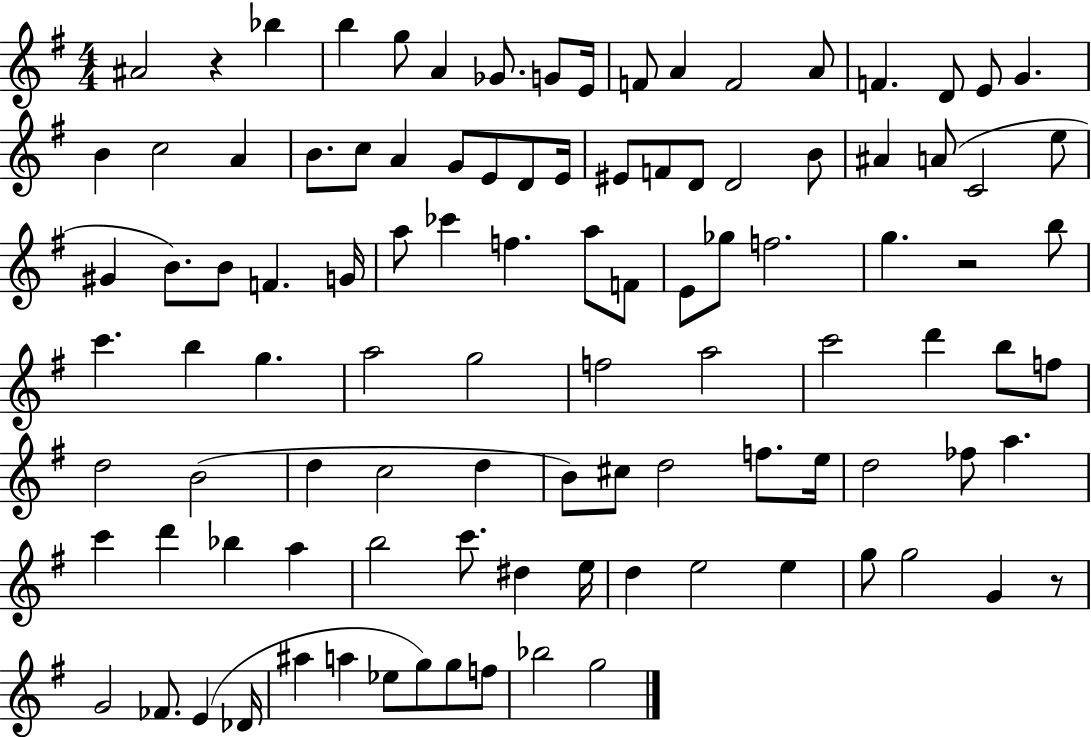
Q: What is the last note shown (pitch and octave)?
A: G5